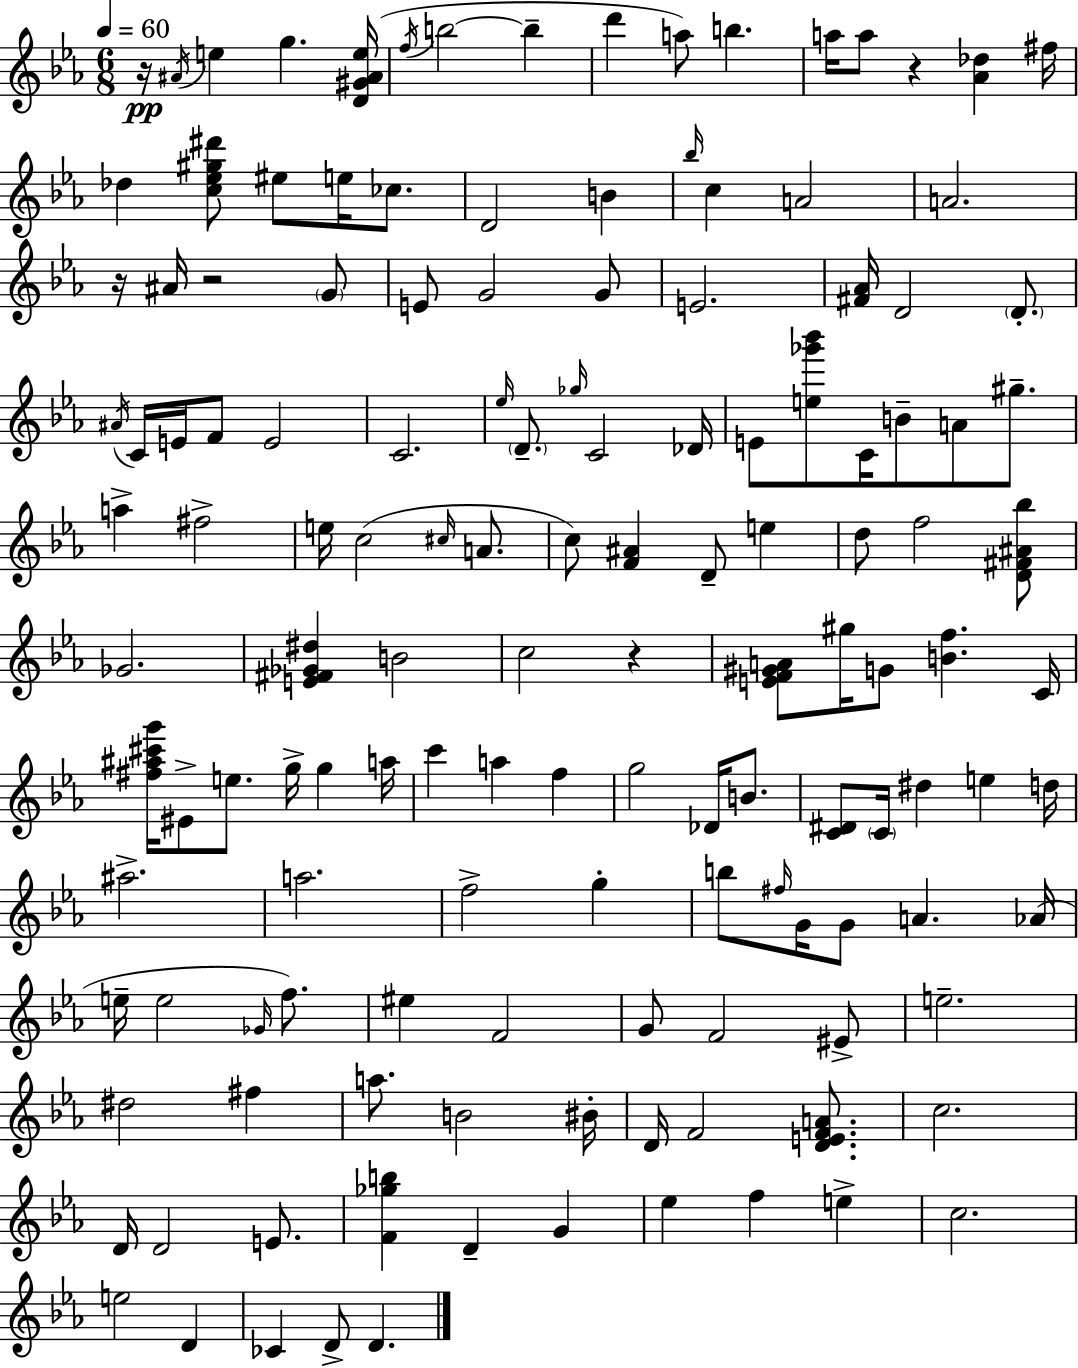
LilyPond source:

{
  \clef treble
  \numericTimeSignature
  \time 6/8
  \key ees \major
  \tempo 4 = 60
  r16\pp \acciaccatura { ais'16 } e''4 g''4. <d' gis' ais' e''>16( | \acciaccatura { f''16 } b''2~ b''4-- | d'''4 a''8) b''4. | a''16 a''8 r4 <aes' des''>4 fis''16 | \break des''4 <c'' ees'' gis'' dis'''>8 eis''8 e''16 ces''8. | d'2 b'4 | \grace { bes''16 } c''4 a'2 | a'2. | \break r16 ais'16 r2 \parenthesize g'8 | e'8 g'2 g'8 | e'2. | <fis' aes'>16 d'2 \parenthesize d'8.-. | \break \acciaccatura { ais'16 } c'16 e'16 f'8 e'2 | c'2. | \grace { ees''16 } \parenthesize d'8.-- \grace { ges''16 } c'2 des'16 | e'8 <e'' ges''' bes'''>8 c'16 b'8-- a'8 gis''8.-- | \break a''4-> fis''2-> | e''16 c''2( \grace { cis''16 } a'8. | c''8) <f' ais'>4 d'8-- e''4 | d''8 f''2 <d' fis' ais' bes''>8 | \break ges'2. | <e' fis' ges' dis''>4 b'2 | c''2 r4 | <e' f' gis' a'>8 gis''16 g'8 <b' f''>4. c'16 | \break <fis'' ais'' cis''' g'''>16 eis'8-> e''8. g''16-> g''4 a''16 | c'''4 a''4 f''4 | g''2 des'16 b'8. | <c' dis'>8 \parenthesize c'16 dis''4 e''4 d''16 | \break ais''2.-> | a''2. | f''2-> g''4-. | b''8 \grace { fis''16 } g'16 g'8 a'4. aes'16( | \break e''16-- e''2 \grace { ges'16 }) f''8. | eis''4 f'2 | g'8 f'2 eis'8-> | e''2.-- | \break dis''2 fis''4 | a''8. b'2 bis'16-. | d'16 f'2 <d' e' f' a'>8. | c''2. | \break d'16 d'2 e'8. | <f' ges'' b''>4 d'4-- g'4 | ees''4 f''4 e''4-> | c''2. | \break e''2 d'4 | ces'4 d'8-> d'4. | \bar "|."
}